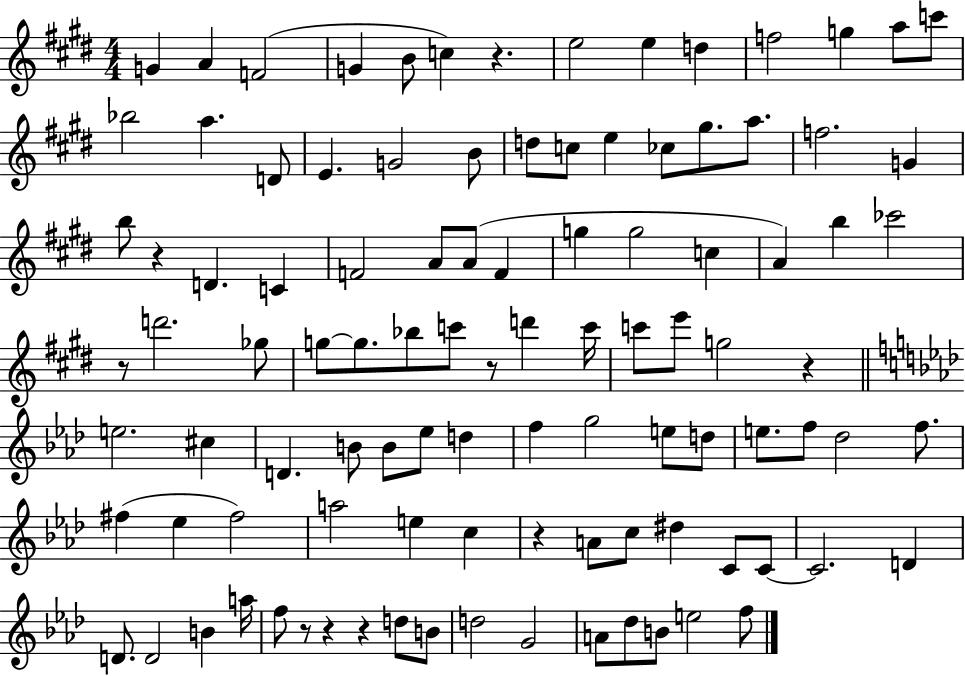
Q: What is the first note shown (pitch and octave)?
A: G4